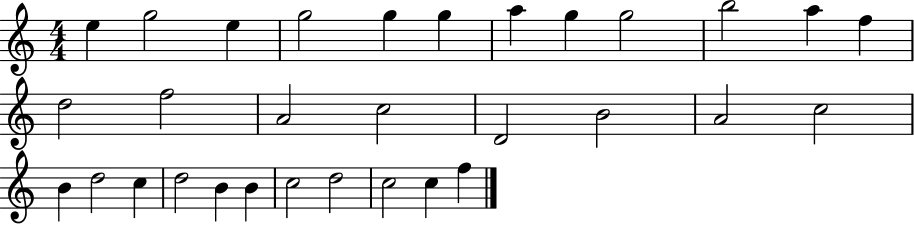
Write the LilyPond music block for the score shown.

{
  \clef treble
  \numericTimeSignature
  \time 4/4
  \key c \major
  e''4 g''2 e''4 | g''2 g''4 g''4 | a''4 g''4 g''2 | b''2 a''4 f''4 | \break d''2 f''2 | a'2 c''2 | d'2 b'2 | a'2 c''2 | \break b'4 d''2 c''4 | d''2 b'4 b'4 | c''2 d''2 | c''2 c''4 f''4 | \break \bar "|."
}